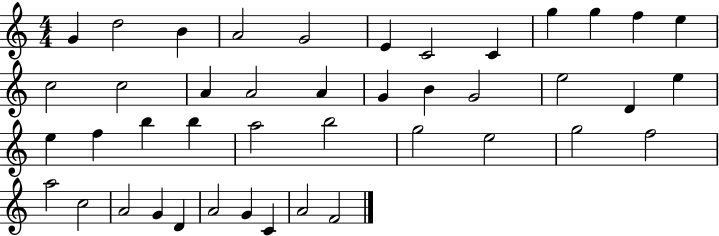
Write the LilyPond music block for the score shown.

{
  \clef treble
  \numericTimeSignature
  \time 4/4
  \key c \major
  g'4 d''2 b'4 | a'2 g'2 | e'4 c'2 c'4 | g''4 g''4 f''4 e''4 | \break c''2 c''2 | a'4 a'2 a'4 | g'4 b'4 g'2 | e''2 d'4 e''4 | \break e''4 f''4 b''4 b''4 | a''2 b''2 | g''2 e''2 | g''2 f''2 | \break a''2 c''2 | a'2 g'4 d'4 | a'2 g'4 c'4 | a'2 f'2 | \break \bar "|."
}